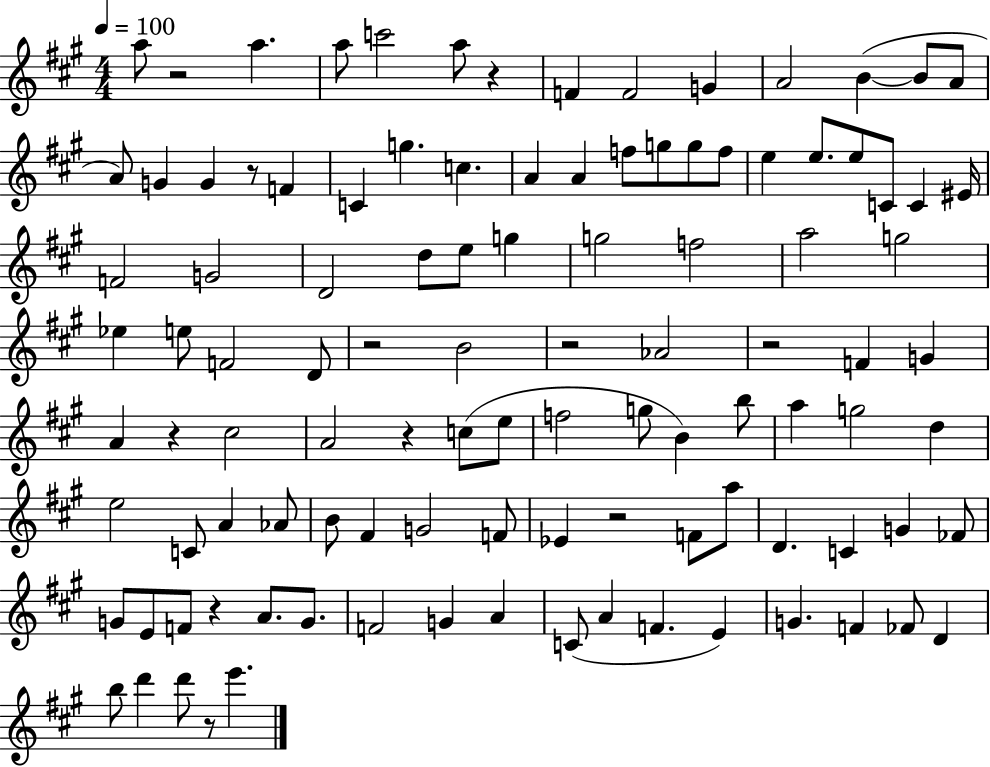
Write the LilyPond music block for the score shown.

{
  \clef treble
  \numericTimeSignature
  \time 4/4
  \key a \major
  \tempo 4 = 100
  a''8 r2 a''4. | a''8 c'''2 a''8 r4 | f'4 f'2 g'4 | a'2 b'4~( b'8 a'8 | \break a'8) g'4 g'4 r8 f'4 | c'4 g''4. c''4. | a'4 a'4 f''8 g''8 g''8 f''8 | e''4 e''8. e''8 c'8 c'4 eis'16 | \break f'2 g'2 | d'2 d''8 e''8 g''4 | g''2 f''2 | a''2 g''2 | \break ees''4 e''8 f'2 d'8 | r2 b'2 | r2 aes'2 | r2 f'4 g'4 | \break a'4 r4 cis''2 | a'2 r4 c''8( e''8 | f''2 g''8 b'4) b''8 | a''4 g''2 d''4 | \break e''2 c'8 a'4 aes'8 | b'8 fis'4 g'2 f'8 | ees'4 r2 f'8 a''8 | d'4. c'4 g'4 fes'8 | \break g'8 e'8 f'8 r4 a'8. g'8. | f'2 g'4 a'4 | c'8( a'4 f'4. e'4) | g'4. f'4 fes'8 d'4 | \break b''8 d'''4 d'''8 r8 e'''4. | \bar "|."
}